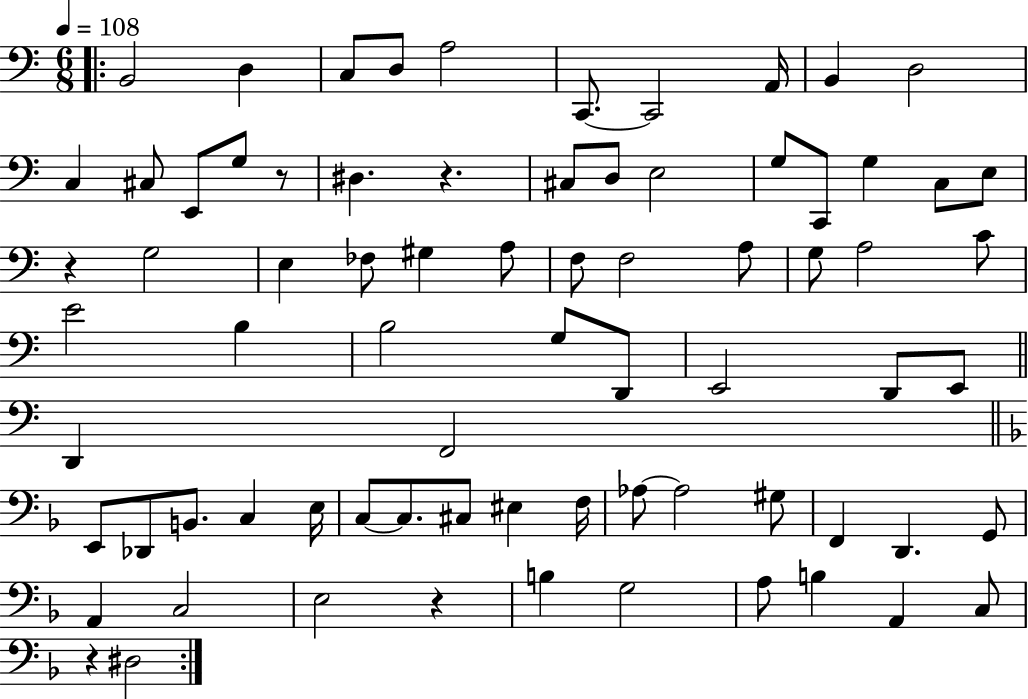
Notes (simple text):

B2/h D3/q C3/e D3/e A3/h C2/e. C2/h A2/s B2/q D3/h C3/q C#3/e E2/e G3/e R/e D#3/q. R/q. C#3/e D3/e E3/h G3/e C2/e G3/q C3/e E3/e R/q G3/h E3/q Fb3/e G#3/q A3/e F3/e F3/h A3/e G3/e A3/h C4/e E4/h B3/q B3/h G3/e D2/e E2/h D2/e E2/e D2/q F2/h E2/e Db2/e B2/e. C3/q E3/s C3/e C3/e. C#3/e E#3/q F3/s Ab3/e Ab3/h G#3/e F2/q D2/q. G2/e A2/q C3/h E3/h R/q B3/q G3/h A3/e B3/q A2/q C3/e R/q D#3/h